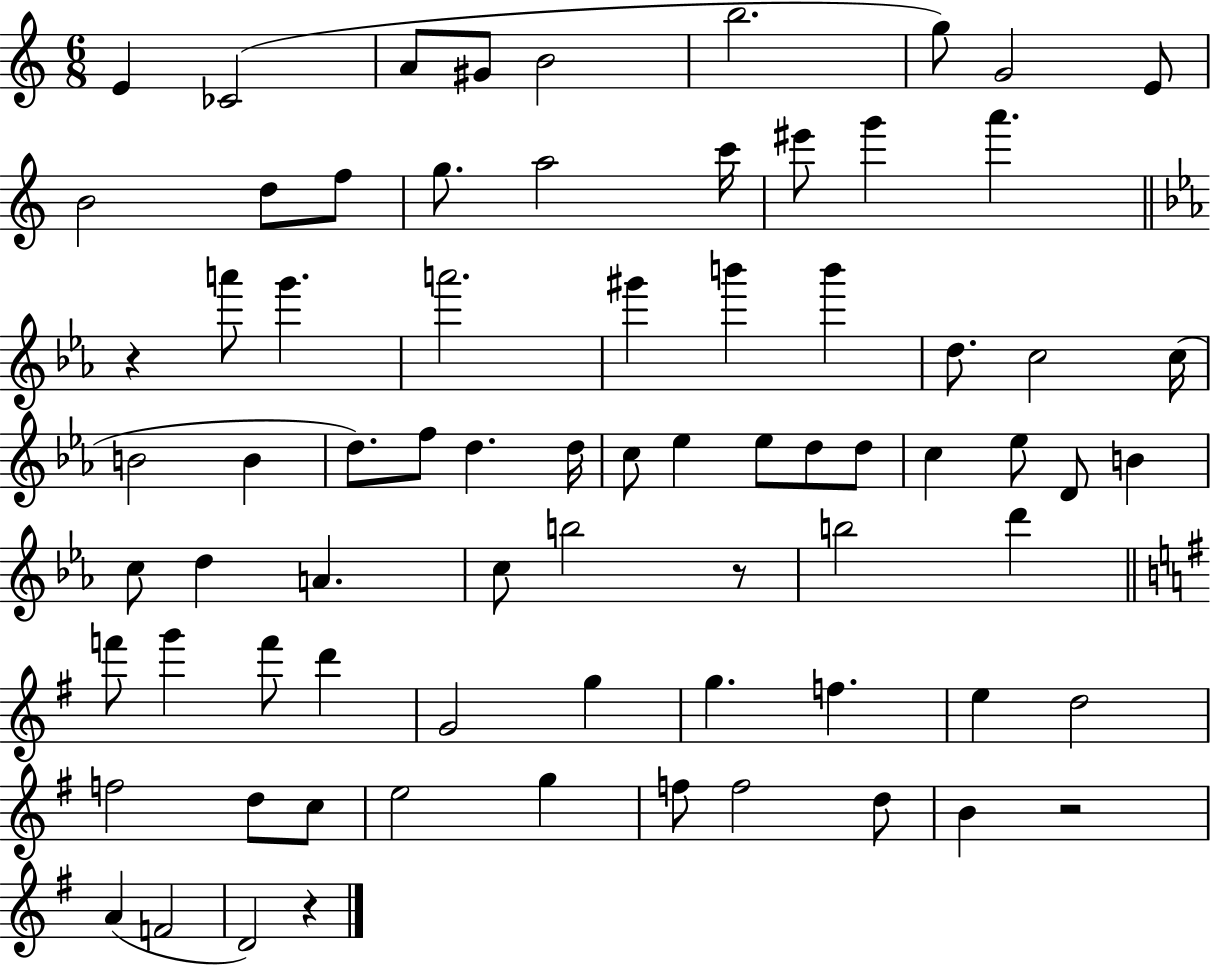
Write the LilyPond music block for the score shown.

{
  \clef treble
  \numericTimeSignature
  \time 6/8
  \key c \major
  e'4 ces'2( | a'8 gis'8 b'2 | b''2. | g''8) g'2 e'8 | \break b'2 d''8 f''8 | g''8. a''2 c'''16 | eis'''8 g'''4 a'''4. | \bar "||" \break \key ees \major r4 a'''8 g'''4. | a'''2. | gis'''4 b'''4 b'''4 | d''8. c''2 c''16( | \break b'2 b'4 | d''8.) f''8 d''4. d''16 | c''8 ees''4 ees''8 d''8 d''8 | c''4 ees''8 d'8 b'4 | \break c''8 d''4 a'4. | c''8 b''2 r8 | b''2 d'''4 | \bar "||" \break \key g \major f'''8 g'''4 f'''8 d'''4 | g'2 g''4 | g''4. f''4. | e''4 d''2 | \break f''2 d''8 c''8 | e''2 g''4 | f''8 f''2 d''8 | b'4 r2 | \break a'4( f'2 | d'2) r4 | \bar "|."
}